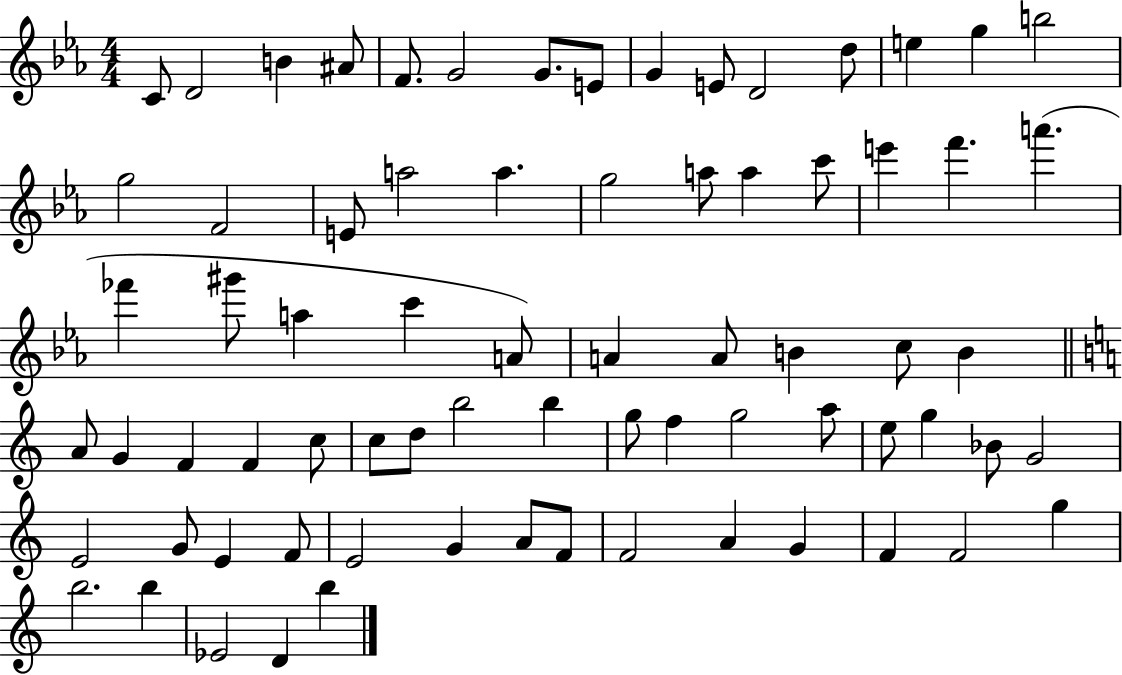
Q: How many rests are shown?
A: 0